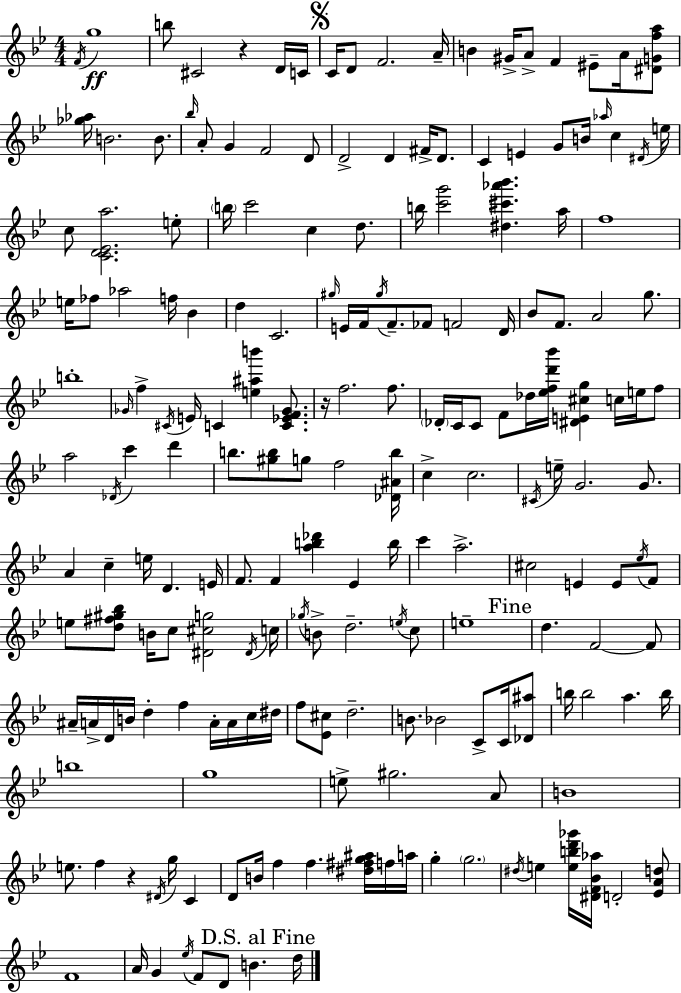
{F4/s} G5/w B5/e C#4/h R/q D4/s C4/s C4/s D4/e F4/h. A4/s B4/q G#4/s A4/e F4/q E#4/e A4/s [D#4,G4,F5,A5]/e [Gb5,Ab5]/s B4/h. B4/e. {Bb5/s} A4/e G4/q F4/h D4/e D4/h D4/q F#4/s D4/e. C4/q E4/q G4/e B4/s {Ab5/s} C5/q {D#4/s} E5/s C5/e [C4,D4,Eb4,A5]/h. E5/e B5/s C6/h C5/q D5/e. B5/s [C6,G6]/h [D#5,C#6,Ab6,Bb6]/q. A5/s F5/w E5/s Fb5/e Ab5/h F5/s Bb4/q D5/q C4/h. {G#5/s} E4/s F4/s {G#5/s} F4/e. Fb4/e F4/h D4/s Bb4/e F4/e. A4/h G5/e. B5/w {Gb4/s} F5/q {C#4/s} E4/s C4/q [E5,A#5,B6]/q [C4,Eb4,F4,Gb4]/e. R/s F5/h. F5/e. Db4/s C4/s C4/e F4/e Db5/s [Eb5,F5,D6,Bb6]/s [D#4,E4,C#5,G5]/q C5/s E5/s F5/e A5/h {Db4/s} C6/q D6/q B5/e. [G#5,B5]/e G5/e F5/h [Db4,A#4,B5]/s C5/q C5/h. {C#4/s} E5/s G4/h. G4/e. A4/q C5/q E5/s D4/q. E4/s F4/e. F4/q [A5,B5,Db6]/q Eb4/q B5/s C6/q A5/h. C#5/h E4/q E4/e {Eb5/s} F4/e E5/e [D5,F#5,G#5,Bb5]/e B4/s C5/e [D#4,C#5,G5]/h {D#4/s} C5/s {Gb5/s} B4/e D5/h. {E5/s} C5/e E5/w D5/q. F4/h F4/e A#4/s A4/s D4/s B4/s D5/q F5/q A4/s A4/s C5/s D#5/s F5/e [Eb4,C#5]/e D5/h. B4/e. Bb4/h C4/e C4/s [Db4,A#5]/e B5/s B5/h A5/q. B5/s B5/w G5/w E5/e G#5/h. A4/e B4/w E5/e. F5/q R/q {D#4/s} G5/s C4/q D4/e B4/s F5/q F5/q. [D#5,F#5,G5,A#5]/s F5/s A5/s G5/q G5/h. {D#5/s} E5/q [E5,B5,D6,Gb6]/s [D#4,F4,Bb4,Ab5]/s D4/h [Eb4,A4,D5]/e F4/w A4/s G4/q {Eb5/s} F4/e D4/e B4/q. D5/s